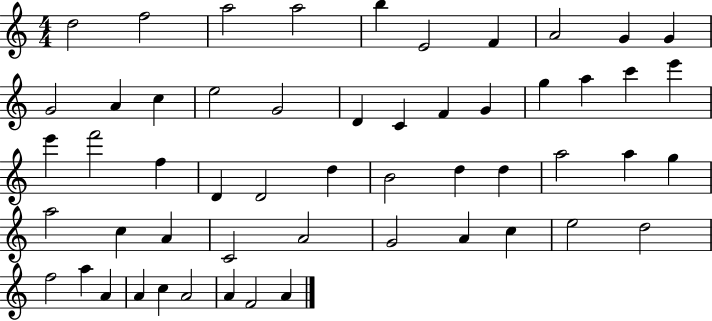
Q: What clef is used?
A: treble